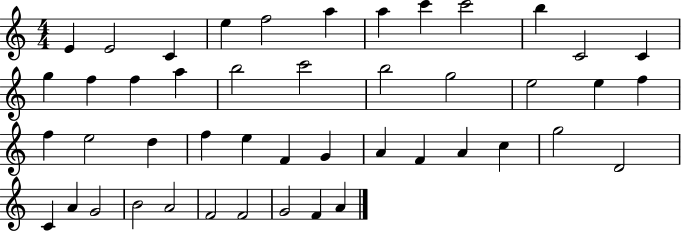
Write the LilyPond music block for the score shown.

{
  \clef treble
  \numericTimeSignature
  \time 4/4
  \key c \major
  e'4 e'2 c'4 | e''4 f''2 a''4 | a''4 c'''4 c'''2 | b''4 c'2 c'4 | \break g''4 f''4 f''4 a''4 | b''2 c'''2 | b''2 g''2 | e''2 e''4 f''4 | \break f''4 e''2 d''4 | f''4 e''4 f'4 g'4 | a'4 f'4 a'4 c''4 | g''2 d'2 | \break c'4 a'4 g'2 | b'2 a'2 | f'2 f'2 | g'2 f'4 a'4 | \break \bar "|."
}